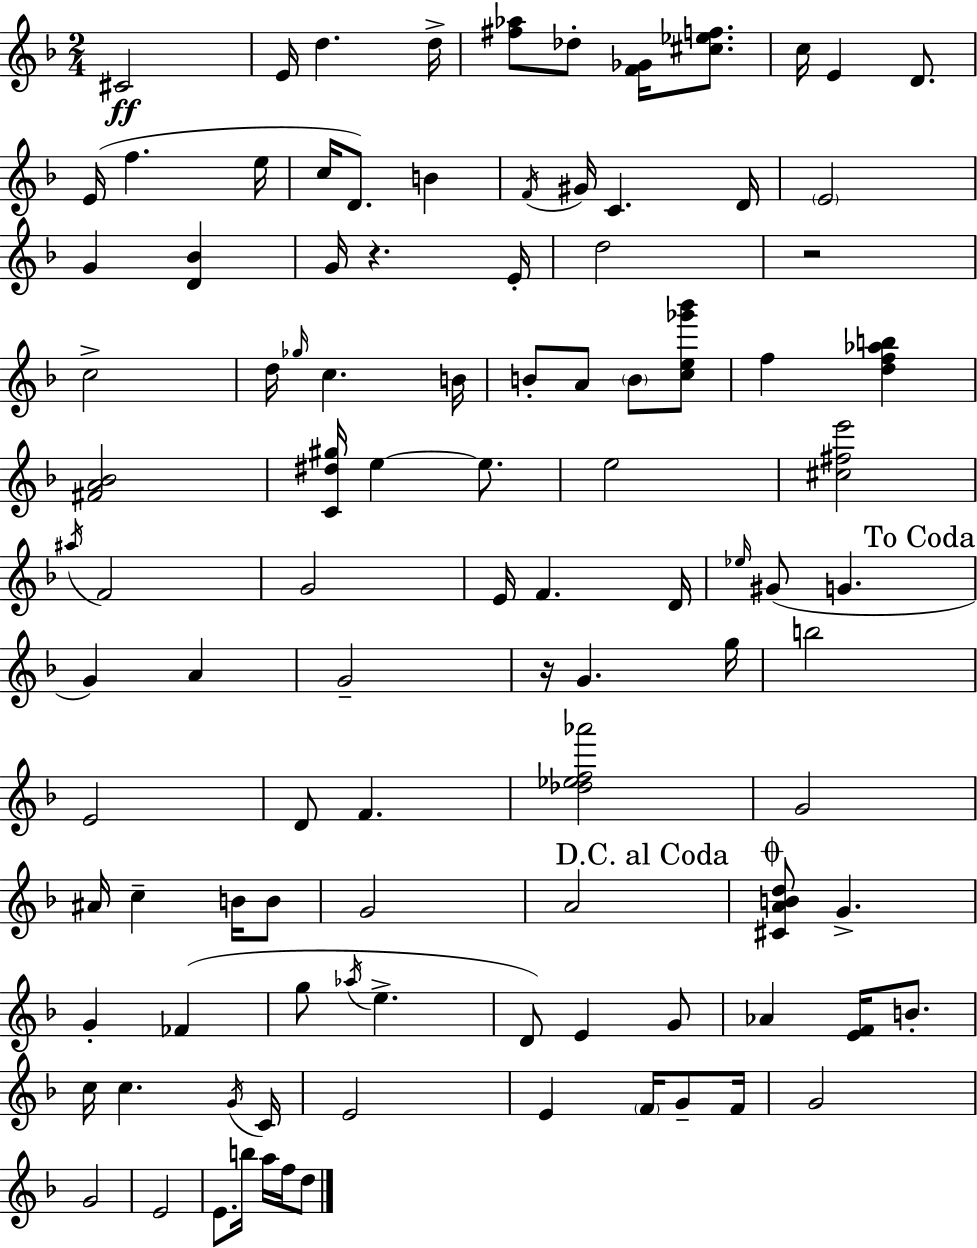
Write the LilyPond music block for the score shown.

{
  \clef treble
  \numericTimeSignature
  \time 2/4
  \key d \minor
  cis'2\ff | e'16 d''4. d''16-> | <fis'' aes''>8 des''8-. <f' ges'>16 <cis'' ees'' f''>8. | c''16 e'4 d'8. | \break e'16( f''4. e''16 | c''16 d'8.) b'4 | \acciaccatura { f'16 } gis'16 c'4. d'16 | \parenthesize e'2 | \break g'4 <d' bes'>4 | g'16 r4. e'16-. | d''2 | r2 | \break c''2-> | d''16 \grace { ges''16 } c''4. b'16 | b'8-. a'8 \parenthesize b'8 <c'' e'' ges''' bes'''>8 | f''4 <d'' f'' aes'' b''>4 | \break <fis' a' bes'>2 | <c' dis'' gis''>16 e''4~ e''8. | e''2 | <cis'' fis'' e'''>2 | \break \acciaccatura { ais''16 } f'2 | g'2 | e'16 f'4. d'16 | \grace { ees''16 } gis'8( g'4. | \break \once \override Score.RehearsalMark.break-visibility = #begin-of-line-invisible \once \override Score.RehearsalMark.self-alignment-X = #RIGHT \mark "To Coda" g'4) a'4 | g'2-- | r16 g'4. g''16 | b''2 | \break e'2 | d'8 f'4. | <des'' ees'' f'' aes'''>2 | g'2 | \break ais'16 c''4-- b'16 b'8 | g'2 | a'2 | \once \override Score.RehearsalMark.break-visibility = #begin-of-line-invisible \once \override Score.RehearsalMark.self-alignment-X = #RIGHT \mark "D.C. al Coda" <>^\markup { \musicglyph "scripts.coda" } <cis' a' b' d''>8 g'4.-> | \break g'4-. fes'4( | g''8 \acciaccatura { aes''16 } e''4.-> | d'8) e'4 g'8 | aes'4 <e' f'>16 b'8.-. | \break c''16 c''4. \acciaccatura { g'16 } c'16 | e'2 | e'4 \parenthesize f'16 g'8-- f'16 | g'2 | \break g'2 | e'2 | e'8. b''16 a''16 f''16 d''8 | \bar "|."
}